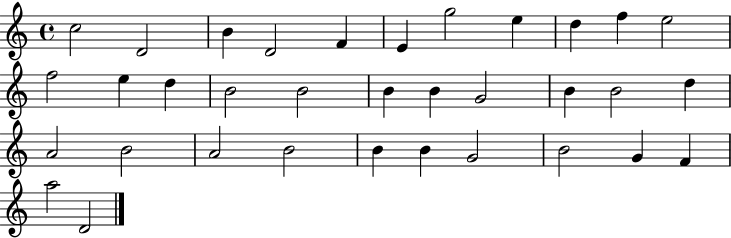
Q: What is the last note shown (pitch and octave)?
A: D4